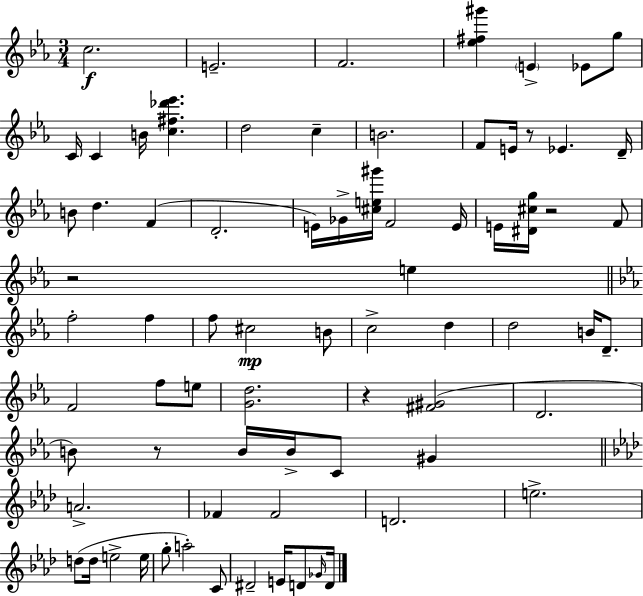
X:1
T:
M:3/4
L:1/8
K:Cm
!f!c6 | !tenuto!=E6 | F6 | [e^f^g']2 !accent!=E2 _E =g |
C/2 C2 =B/2 [c^f_d'e']3 | d4 !tenuto!c2 | =B6 | F =E/2 z _E3 !tenuto!D/2 |
=B d3 (F2 | .D6 | =E/2) !accent!_G/2 [^c=e^g']/2 F4 =E/2 | =E/2 [^D^cg]/2 z4 F |
z4 =e2 ||
K:Cm
.f4 f2 | f !mp!^c4 =B | !accent!c4 d2 | d4 =B/2 !tenuto!D3/2 |
F4 f =e | [Gd]6 | z2 ([^F^G]4 | D6 |
=B) z =B/2 !accent!=B/2 C ^G2 ||
K:Ab
!accent!=A6 | _F2 _F4 | =D6 | !accent!=e6 |
(=d =d/2 !accent!=e4 =e/2 | .g .=a4) C | !tenuto!^D4 =E/2 =D {_G/2} =D/2 |]